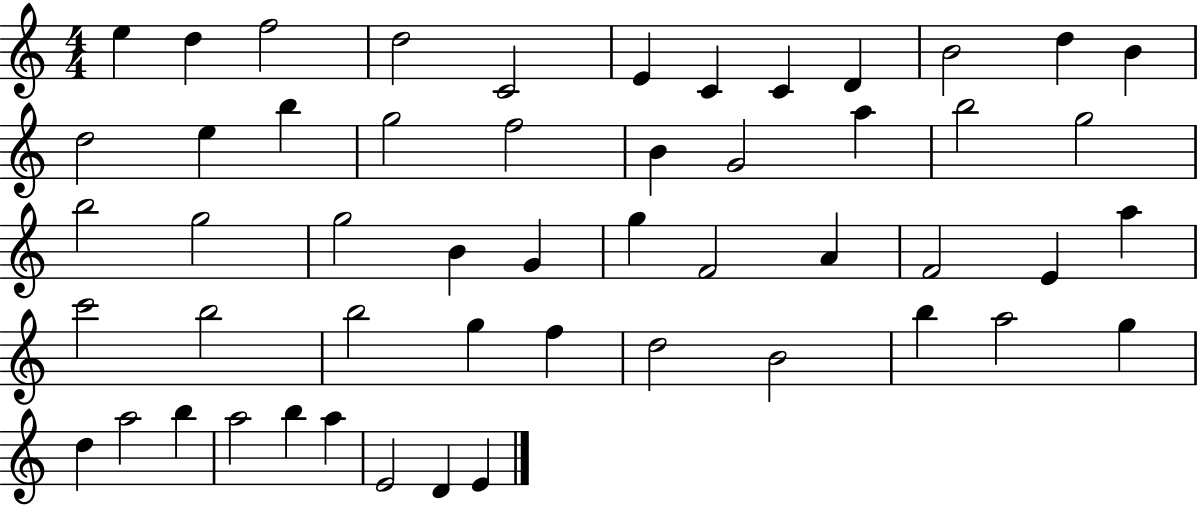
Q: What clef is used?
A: treble